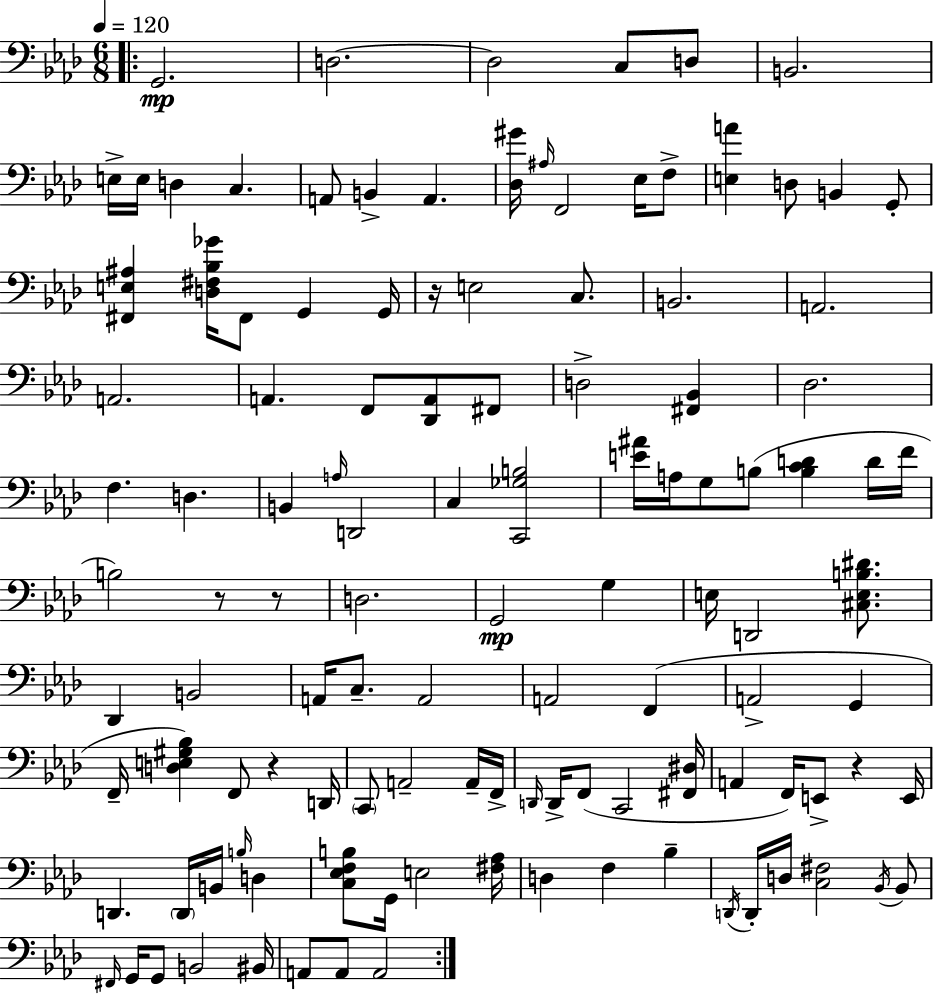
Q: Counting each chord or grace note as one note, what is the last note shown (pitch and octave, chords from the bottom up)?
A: A2